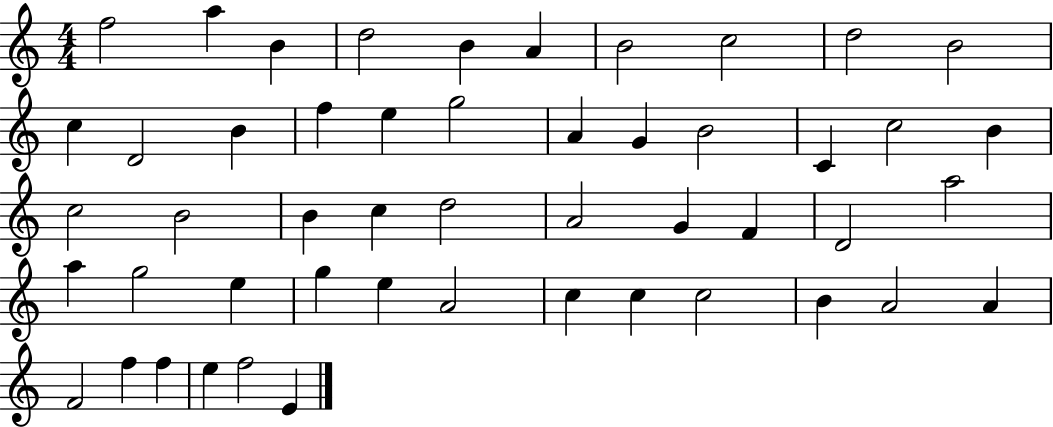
X:1
T:
M:4/4
L:1/8
K:C
f4 a2 B2 | d4 B2 A2 | B4 c4 | d4 B4 |
c2 D4 B2 | f2 e2 g4 | A2 G2 B4 | C2 c4 B2 |
c4 B4 | B2 c2 d4 | A4 G2 F2 | D4 a4 |
a2 g4 e2 | g2 e2 A4 | c2 c2 c4 | B2 A4 A2 |
F4 f2 f2 | e2 f4 E2 |]